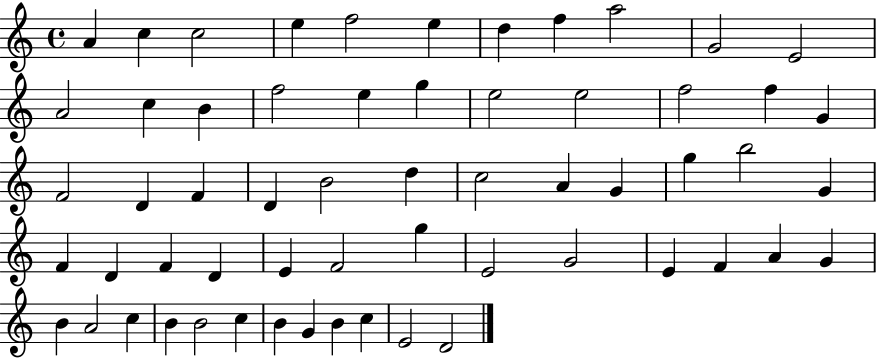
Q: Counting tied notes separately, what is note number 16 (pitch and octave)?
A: E5